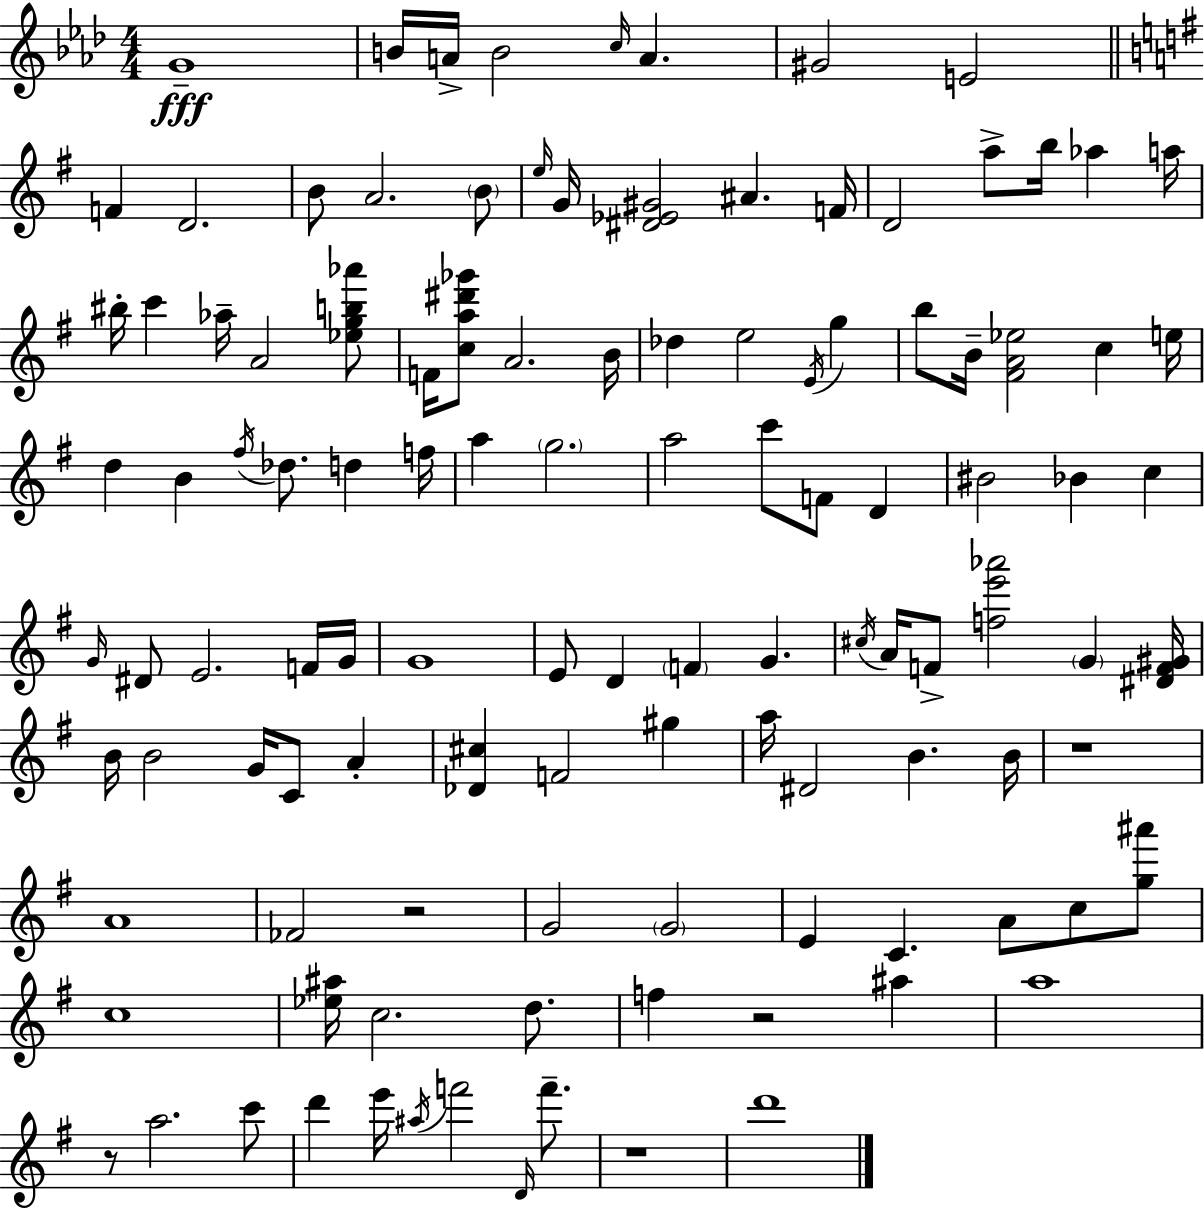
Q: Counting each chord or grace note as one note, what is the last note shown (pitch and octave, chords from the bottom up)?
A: D6